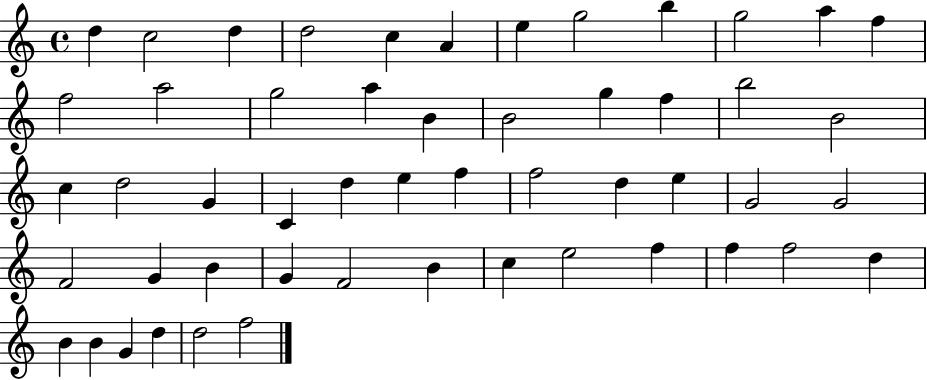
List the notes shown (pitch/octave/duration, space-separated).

D5/q C5/h D5/q D5/h C5/q A4/q E5/q G5/h B5/q G5/h A5/q F5/q F5/h A5/h G5/h A5/q B4/q B4/h G5/q F5/q B5/h B4/h C5/q D5/h G4/q C4/q D5/q E5/q F5/q F5/h D5/q E5/q G4/h G4/h F4/h G4/q B4/q G4/q F4/h B4/q C5/q E5/h F5/q F5/q F5/h D5/q B4/q B4/q G4/q D5/q D5/h F5/h